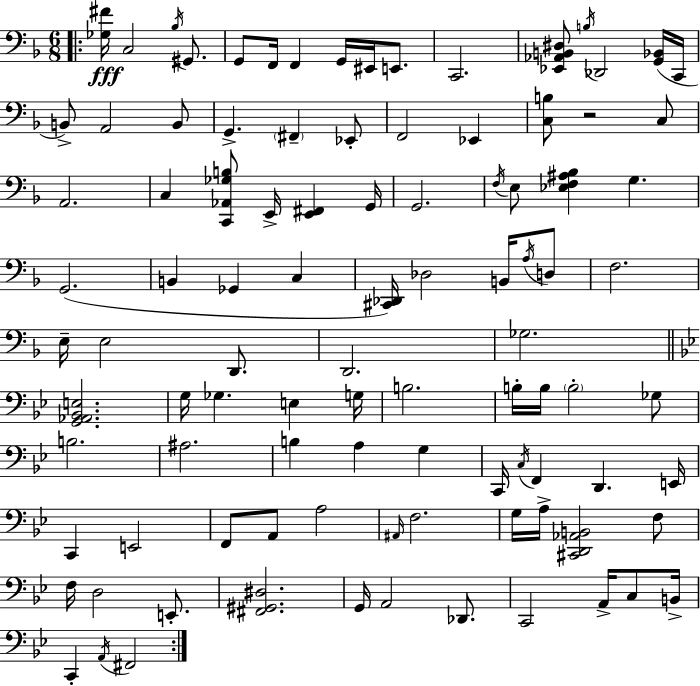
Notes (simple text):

[Gb3,F#4]/s C3/h {Bb3/s} G#2/e. G2/e F2/s F2/q G2/s E#2/s E2/e. C2/h. [Eb2,Ab2,B2,D#3]/e {B3/s} Db2/h [G2,Bb2]/s C2/s B2/e A2/h B2/e G2/q. F#2/q Eb2/e F2/h Eb2/q [C3,B3]/e R/h C3/e A2/h. C3/q [C2,Ab2,Gb3,B3]/e E2/s [E2,F#2]/q G2/s G2/h. {F3/s} E3/e [Eb3,F3,A#3,Bb3]/q G3/q. G2/h. B2/q Gb2/q C3/q [C#2,Db2]/s Db3/h B2/s {A3/s} D3/e F3/h. E3/s E3/h D2/e. D2/h. Gb3/h. [G2,Ab2,Bb2,E3]/h. G3/s Gb3/q. E3/q G3/s B3/h. B3/s B3/s B3/h Gb3/e B3/h. A#3/h. B3/q A3/q G3/q C2/s {C3/s} F2/q D2/q. E2/s C2/q E2/h F2/e A2/e A3/h {A#2/s} F3/h. G3/s A3/s [C#2,D2,Ab2,B2]/h F3/e F3/s D3/h E2/e. [F#2,G#2,D#3]/h. G2/s A2/h Db2/e. C2/h A2/s C3/e B2/s C2/q {A2/s} F#2/h